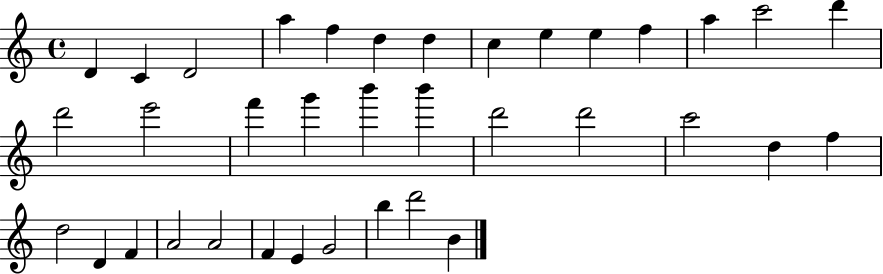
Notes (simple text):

D4/q C4/q D4/h A5/q F5/q D5/q D5/q C5/q E5/q E5/q F5/q A5/q C6/h D6/q D6/h E6/h F6/q G6/q B6/q B6/q D6/h D6/h C6/h D5/q F5/q D5/h D4/q F4/q A4/h A4/h F4/q E4/q G4/h B5/q D6/h B4/q